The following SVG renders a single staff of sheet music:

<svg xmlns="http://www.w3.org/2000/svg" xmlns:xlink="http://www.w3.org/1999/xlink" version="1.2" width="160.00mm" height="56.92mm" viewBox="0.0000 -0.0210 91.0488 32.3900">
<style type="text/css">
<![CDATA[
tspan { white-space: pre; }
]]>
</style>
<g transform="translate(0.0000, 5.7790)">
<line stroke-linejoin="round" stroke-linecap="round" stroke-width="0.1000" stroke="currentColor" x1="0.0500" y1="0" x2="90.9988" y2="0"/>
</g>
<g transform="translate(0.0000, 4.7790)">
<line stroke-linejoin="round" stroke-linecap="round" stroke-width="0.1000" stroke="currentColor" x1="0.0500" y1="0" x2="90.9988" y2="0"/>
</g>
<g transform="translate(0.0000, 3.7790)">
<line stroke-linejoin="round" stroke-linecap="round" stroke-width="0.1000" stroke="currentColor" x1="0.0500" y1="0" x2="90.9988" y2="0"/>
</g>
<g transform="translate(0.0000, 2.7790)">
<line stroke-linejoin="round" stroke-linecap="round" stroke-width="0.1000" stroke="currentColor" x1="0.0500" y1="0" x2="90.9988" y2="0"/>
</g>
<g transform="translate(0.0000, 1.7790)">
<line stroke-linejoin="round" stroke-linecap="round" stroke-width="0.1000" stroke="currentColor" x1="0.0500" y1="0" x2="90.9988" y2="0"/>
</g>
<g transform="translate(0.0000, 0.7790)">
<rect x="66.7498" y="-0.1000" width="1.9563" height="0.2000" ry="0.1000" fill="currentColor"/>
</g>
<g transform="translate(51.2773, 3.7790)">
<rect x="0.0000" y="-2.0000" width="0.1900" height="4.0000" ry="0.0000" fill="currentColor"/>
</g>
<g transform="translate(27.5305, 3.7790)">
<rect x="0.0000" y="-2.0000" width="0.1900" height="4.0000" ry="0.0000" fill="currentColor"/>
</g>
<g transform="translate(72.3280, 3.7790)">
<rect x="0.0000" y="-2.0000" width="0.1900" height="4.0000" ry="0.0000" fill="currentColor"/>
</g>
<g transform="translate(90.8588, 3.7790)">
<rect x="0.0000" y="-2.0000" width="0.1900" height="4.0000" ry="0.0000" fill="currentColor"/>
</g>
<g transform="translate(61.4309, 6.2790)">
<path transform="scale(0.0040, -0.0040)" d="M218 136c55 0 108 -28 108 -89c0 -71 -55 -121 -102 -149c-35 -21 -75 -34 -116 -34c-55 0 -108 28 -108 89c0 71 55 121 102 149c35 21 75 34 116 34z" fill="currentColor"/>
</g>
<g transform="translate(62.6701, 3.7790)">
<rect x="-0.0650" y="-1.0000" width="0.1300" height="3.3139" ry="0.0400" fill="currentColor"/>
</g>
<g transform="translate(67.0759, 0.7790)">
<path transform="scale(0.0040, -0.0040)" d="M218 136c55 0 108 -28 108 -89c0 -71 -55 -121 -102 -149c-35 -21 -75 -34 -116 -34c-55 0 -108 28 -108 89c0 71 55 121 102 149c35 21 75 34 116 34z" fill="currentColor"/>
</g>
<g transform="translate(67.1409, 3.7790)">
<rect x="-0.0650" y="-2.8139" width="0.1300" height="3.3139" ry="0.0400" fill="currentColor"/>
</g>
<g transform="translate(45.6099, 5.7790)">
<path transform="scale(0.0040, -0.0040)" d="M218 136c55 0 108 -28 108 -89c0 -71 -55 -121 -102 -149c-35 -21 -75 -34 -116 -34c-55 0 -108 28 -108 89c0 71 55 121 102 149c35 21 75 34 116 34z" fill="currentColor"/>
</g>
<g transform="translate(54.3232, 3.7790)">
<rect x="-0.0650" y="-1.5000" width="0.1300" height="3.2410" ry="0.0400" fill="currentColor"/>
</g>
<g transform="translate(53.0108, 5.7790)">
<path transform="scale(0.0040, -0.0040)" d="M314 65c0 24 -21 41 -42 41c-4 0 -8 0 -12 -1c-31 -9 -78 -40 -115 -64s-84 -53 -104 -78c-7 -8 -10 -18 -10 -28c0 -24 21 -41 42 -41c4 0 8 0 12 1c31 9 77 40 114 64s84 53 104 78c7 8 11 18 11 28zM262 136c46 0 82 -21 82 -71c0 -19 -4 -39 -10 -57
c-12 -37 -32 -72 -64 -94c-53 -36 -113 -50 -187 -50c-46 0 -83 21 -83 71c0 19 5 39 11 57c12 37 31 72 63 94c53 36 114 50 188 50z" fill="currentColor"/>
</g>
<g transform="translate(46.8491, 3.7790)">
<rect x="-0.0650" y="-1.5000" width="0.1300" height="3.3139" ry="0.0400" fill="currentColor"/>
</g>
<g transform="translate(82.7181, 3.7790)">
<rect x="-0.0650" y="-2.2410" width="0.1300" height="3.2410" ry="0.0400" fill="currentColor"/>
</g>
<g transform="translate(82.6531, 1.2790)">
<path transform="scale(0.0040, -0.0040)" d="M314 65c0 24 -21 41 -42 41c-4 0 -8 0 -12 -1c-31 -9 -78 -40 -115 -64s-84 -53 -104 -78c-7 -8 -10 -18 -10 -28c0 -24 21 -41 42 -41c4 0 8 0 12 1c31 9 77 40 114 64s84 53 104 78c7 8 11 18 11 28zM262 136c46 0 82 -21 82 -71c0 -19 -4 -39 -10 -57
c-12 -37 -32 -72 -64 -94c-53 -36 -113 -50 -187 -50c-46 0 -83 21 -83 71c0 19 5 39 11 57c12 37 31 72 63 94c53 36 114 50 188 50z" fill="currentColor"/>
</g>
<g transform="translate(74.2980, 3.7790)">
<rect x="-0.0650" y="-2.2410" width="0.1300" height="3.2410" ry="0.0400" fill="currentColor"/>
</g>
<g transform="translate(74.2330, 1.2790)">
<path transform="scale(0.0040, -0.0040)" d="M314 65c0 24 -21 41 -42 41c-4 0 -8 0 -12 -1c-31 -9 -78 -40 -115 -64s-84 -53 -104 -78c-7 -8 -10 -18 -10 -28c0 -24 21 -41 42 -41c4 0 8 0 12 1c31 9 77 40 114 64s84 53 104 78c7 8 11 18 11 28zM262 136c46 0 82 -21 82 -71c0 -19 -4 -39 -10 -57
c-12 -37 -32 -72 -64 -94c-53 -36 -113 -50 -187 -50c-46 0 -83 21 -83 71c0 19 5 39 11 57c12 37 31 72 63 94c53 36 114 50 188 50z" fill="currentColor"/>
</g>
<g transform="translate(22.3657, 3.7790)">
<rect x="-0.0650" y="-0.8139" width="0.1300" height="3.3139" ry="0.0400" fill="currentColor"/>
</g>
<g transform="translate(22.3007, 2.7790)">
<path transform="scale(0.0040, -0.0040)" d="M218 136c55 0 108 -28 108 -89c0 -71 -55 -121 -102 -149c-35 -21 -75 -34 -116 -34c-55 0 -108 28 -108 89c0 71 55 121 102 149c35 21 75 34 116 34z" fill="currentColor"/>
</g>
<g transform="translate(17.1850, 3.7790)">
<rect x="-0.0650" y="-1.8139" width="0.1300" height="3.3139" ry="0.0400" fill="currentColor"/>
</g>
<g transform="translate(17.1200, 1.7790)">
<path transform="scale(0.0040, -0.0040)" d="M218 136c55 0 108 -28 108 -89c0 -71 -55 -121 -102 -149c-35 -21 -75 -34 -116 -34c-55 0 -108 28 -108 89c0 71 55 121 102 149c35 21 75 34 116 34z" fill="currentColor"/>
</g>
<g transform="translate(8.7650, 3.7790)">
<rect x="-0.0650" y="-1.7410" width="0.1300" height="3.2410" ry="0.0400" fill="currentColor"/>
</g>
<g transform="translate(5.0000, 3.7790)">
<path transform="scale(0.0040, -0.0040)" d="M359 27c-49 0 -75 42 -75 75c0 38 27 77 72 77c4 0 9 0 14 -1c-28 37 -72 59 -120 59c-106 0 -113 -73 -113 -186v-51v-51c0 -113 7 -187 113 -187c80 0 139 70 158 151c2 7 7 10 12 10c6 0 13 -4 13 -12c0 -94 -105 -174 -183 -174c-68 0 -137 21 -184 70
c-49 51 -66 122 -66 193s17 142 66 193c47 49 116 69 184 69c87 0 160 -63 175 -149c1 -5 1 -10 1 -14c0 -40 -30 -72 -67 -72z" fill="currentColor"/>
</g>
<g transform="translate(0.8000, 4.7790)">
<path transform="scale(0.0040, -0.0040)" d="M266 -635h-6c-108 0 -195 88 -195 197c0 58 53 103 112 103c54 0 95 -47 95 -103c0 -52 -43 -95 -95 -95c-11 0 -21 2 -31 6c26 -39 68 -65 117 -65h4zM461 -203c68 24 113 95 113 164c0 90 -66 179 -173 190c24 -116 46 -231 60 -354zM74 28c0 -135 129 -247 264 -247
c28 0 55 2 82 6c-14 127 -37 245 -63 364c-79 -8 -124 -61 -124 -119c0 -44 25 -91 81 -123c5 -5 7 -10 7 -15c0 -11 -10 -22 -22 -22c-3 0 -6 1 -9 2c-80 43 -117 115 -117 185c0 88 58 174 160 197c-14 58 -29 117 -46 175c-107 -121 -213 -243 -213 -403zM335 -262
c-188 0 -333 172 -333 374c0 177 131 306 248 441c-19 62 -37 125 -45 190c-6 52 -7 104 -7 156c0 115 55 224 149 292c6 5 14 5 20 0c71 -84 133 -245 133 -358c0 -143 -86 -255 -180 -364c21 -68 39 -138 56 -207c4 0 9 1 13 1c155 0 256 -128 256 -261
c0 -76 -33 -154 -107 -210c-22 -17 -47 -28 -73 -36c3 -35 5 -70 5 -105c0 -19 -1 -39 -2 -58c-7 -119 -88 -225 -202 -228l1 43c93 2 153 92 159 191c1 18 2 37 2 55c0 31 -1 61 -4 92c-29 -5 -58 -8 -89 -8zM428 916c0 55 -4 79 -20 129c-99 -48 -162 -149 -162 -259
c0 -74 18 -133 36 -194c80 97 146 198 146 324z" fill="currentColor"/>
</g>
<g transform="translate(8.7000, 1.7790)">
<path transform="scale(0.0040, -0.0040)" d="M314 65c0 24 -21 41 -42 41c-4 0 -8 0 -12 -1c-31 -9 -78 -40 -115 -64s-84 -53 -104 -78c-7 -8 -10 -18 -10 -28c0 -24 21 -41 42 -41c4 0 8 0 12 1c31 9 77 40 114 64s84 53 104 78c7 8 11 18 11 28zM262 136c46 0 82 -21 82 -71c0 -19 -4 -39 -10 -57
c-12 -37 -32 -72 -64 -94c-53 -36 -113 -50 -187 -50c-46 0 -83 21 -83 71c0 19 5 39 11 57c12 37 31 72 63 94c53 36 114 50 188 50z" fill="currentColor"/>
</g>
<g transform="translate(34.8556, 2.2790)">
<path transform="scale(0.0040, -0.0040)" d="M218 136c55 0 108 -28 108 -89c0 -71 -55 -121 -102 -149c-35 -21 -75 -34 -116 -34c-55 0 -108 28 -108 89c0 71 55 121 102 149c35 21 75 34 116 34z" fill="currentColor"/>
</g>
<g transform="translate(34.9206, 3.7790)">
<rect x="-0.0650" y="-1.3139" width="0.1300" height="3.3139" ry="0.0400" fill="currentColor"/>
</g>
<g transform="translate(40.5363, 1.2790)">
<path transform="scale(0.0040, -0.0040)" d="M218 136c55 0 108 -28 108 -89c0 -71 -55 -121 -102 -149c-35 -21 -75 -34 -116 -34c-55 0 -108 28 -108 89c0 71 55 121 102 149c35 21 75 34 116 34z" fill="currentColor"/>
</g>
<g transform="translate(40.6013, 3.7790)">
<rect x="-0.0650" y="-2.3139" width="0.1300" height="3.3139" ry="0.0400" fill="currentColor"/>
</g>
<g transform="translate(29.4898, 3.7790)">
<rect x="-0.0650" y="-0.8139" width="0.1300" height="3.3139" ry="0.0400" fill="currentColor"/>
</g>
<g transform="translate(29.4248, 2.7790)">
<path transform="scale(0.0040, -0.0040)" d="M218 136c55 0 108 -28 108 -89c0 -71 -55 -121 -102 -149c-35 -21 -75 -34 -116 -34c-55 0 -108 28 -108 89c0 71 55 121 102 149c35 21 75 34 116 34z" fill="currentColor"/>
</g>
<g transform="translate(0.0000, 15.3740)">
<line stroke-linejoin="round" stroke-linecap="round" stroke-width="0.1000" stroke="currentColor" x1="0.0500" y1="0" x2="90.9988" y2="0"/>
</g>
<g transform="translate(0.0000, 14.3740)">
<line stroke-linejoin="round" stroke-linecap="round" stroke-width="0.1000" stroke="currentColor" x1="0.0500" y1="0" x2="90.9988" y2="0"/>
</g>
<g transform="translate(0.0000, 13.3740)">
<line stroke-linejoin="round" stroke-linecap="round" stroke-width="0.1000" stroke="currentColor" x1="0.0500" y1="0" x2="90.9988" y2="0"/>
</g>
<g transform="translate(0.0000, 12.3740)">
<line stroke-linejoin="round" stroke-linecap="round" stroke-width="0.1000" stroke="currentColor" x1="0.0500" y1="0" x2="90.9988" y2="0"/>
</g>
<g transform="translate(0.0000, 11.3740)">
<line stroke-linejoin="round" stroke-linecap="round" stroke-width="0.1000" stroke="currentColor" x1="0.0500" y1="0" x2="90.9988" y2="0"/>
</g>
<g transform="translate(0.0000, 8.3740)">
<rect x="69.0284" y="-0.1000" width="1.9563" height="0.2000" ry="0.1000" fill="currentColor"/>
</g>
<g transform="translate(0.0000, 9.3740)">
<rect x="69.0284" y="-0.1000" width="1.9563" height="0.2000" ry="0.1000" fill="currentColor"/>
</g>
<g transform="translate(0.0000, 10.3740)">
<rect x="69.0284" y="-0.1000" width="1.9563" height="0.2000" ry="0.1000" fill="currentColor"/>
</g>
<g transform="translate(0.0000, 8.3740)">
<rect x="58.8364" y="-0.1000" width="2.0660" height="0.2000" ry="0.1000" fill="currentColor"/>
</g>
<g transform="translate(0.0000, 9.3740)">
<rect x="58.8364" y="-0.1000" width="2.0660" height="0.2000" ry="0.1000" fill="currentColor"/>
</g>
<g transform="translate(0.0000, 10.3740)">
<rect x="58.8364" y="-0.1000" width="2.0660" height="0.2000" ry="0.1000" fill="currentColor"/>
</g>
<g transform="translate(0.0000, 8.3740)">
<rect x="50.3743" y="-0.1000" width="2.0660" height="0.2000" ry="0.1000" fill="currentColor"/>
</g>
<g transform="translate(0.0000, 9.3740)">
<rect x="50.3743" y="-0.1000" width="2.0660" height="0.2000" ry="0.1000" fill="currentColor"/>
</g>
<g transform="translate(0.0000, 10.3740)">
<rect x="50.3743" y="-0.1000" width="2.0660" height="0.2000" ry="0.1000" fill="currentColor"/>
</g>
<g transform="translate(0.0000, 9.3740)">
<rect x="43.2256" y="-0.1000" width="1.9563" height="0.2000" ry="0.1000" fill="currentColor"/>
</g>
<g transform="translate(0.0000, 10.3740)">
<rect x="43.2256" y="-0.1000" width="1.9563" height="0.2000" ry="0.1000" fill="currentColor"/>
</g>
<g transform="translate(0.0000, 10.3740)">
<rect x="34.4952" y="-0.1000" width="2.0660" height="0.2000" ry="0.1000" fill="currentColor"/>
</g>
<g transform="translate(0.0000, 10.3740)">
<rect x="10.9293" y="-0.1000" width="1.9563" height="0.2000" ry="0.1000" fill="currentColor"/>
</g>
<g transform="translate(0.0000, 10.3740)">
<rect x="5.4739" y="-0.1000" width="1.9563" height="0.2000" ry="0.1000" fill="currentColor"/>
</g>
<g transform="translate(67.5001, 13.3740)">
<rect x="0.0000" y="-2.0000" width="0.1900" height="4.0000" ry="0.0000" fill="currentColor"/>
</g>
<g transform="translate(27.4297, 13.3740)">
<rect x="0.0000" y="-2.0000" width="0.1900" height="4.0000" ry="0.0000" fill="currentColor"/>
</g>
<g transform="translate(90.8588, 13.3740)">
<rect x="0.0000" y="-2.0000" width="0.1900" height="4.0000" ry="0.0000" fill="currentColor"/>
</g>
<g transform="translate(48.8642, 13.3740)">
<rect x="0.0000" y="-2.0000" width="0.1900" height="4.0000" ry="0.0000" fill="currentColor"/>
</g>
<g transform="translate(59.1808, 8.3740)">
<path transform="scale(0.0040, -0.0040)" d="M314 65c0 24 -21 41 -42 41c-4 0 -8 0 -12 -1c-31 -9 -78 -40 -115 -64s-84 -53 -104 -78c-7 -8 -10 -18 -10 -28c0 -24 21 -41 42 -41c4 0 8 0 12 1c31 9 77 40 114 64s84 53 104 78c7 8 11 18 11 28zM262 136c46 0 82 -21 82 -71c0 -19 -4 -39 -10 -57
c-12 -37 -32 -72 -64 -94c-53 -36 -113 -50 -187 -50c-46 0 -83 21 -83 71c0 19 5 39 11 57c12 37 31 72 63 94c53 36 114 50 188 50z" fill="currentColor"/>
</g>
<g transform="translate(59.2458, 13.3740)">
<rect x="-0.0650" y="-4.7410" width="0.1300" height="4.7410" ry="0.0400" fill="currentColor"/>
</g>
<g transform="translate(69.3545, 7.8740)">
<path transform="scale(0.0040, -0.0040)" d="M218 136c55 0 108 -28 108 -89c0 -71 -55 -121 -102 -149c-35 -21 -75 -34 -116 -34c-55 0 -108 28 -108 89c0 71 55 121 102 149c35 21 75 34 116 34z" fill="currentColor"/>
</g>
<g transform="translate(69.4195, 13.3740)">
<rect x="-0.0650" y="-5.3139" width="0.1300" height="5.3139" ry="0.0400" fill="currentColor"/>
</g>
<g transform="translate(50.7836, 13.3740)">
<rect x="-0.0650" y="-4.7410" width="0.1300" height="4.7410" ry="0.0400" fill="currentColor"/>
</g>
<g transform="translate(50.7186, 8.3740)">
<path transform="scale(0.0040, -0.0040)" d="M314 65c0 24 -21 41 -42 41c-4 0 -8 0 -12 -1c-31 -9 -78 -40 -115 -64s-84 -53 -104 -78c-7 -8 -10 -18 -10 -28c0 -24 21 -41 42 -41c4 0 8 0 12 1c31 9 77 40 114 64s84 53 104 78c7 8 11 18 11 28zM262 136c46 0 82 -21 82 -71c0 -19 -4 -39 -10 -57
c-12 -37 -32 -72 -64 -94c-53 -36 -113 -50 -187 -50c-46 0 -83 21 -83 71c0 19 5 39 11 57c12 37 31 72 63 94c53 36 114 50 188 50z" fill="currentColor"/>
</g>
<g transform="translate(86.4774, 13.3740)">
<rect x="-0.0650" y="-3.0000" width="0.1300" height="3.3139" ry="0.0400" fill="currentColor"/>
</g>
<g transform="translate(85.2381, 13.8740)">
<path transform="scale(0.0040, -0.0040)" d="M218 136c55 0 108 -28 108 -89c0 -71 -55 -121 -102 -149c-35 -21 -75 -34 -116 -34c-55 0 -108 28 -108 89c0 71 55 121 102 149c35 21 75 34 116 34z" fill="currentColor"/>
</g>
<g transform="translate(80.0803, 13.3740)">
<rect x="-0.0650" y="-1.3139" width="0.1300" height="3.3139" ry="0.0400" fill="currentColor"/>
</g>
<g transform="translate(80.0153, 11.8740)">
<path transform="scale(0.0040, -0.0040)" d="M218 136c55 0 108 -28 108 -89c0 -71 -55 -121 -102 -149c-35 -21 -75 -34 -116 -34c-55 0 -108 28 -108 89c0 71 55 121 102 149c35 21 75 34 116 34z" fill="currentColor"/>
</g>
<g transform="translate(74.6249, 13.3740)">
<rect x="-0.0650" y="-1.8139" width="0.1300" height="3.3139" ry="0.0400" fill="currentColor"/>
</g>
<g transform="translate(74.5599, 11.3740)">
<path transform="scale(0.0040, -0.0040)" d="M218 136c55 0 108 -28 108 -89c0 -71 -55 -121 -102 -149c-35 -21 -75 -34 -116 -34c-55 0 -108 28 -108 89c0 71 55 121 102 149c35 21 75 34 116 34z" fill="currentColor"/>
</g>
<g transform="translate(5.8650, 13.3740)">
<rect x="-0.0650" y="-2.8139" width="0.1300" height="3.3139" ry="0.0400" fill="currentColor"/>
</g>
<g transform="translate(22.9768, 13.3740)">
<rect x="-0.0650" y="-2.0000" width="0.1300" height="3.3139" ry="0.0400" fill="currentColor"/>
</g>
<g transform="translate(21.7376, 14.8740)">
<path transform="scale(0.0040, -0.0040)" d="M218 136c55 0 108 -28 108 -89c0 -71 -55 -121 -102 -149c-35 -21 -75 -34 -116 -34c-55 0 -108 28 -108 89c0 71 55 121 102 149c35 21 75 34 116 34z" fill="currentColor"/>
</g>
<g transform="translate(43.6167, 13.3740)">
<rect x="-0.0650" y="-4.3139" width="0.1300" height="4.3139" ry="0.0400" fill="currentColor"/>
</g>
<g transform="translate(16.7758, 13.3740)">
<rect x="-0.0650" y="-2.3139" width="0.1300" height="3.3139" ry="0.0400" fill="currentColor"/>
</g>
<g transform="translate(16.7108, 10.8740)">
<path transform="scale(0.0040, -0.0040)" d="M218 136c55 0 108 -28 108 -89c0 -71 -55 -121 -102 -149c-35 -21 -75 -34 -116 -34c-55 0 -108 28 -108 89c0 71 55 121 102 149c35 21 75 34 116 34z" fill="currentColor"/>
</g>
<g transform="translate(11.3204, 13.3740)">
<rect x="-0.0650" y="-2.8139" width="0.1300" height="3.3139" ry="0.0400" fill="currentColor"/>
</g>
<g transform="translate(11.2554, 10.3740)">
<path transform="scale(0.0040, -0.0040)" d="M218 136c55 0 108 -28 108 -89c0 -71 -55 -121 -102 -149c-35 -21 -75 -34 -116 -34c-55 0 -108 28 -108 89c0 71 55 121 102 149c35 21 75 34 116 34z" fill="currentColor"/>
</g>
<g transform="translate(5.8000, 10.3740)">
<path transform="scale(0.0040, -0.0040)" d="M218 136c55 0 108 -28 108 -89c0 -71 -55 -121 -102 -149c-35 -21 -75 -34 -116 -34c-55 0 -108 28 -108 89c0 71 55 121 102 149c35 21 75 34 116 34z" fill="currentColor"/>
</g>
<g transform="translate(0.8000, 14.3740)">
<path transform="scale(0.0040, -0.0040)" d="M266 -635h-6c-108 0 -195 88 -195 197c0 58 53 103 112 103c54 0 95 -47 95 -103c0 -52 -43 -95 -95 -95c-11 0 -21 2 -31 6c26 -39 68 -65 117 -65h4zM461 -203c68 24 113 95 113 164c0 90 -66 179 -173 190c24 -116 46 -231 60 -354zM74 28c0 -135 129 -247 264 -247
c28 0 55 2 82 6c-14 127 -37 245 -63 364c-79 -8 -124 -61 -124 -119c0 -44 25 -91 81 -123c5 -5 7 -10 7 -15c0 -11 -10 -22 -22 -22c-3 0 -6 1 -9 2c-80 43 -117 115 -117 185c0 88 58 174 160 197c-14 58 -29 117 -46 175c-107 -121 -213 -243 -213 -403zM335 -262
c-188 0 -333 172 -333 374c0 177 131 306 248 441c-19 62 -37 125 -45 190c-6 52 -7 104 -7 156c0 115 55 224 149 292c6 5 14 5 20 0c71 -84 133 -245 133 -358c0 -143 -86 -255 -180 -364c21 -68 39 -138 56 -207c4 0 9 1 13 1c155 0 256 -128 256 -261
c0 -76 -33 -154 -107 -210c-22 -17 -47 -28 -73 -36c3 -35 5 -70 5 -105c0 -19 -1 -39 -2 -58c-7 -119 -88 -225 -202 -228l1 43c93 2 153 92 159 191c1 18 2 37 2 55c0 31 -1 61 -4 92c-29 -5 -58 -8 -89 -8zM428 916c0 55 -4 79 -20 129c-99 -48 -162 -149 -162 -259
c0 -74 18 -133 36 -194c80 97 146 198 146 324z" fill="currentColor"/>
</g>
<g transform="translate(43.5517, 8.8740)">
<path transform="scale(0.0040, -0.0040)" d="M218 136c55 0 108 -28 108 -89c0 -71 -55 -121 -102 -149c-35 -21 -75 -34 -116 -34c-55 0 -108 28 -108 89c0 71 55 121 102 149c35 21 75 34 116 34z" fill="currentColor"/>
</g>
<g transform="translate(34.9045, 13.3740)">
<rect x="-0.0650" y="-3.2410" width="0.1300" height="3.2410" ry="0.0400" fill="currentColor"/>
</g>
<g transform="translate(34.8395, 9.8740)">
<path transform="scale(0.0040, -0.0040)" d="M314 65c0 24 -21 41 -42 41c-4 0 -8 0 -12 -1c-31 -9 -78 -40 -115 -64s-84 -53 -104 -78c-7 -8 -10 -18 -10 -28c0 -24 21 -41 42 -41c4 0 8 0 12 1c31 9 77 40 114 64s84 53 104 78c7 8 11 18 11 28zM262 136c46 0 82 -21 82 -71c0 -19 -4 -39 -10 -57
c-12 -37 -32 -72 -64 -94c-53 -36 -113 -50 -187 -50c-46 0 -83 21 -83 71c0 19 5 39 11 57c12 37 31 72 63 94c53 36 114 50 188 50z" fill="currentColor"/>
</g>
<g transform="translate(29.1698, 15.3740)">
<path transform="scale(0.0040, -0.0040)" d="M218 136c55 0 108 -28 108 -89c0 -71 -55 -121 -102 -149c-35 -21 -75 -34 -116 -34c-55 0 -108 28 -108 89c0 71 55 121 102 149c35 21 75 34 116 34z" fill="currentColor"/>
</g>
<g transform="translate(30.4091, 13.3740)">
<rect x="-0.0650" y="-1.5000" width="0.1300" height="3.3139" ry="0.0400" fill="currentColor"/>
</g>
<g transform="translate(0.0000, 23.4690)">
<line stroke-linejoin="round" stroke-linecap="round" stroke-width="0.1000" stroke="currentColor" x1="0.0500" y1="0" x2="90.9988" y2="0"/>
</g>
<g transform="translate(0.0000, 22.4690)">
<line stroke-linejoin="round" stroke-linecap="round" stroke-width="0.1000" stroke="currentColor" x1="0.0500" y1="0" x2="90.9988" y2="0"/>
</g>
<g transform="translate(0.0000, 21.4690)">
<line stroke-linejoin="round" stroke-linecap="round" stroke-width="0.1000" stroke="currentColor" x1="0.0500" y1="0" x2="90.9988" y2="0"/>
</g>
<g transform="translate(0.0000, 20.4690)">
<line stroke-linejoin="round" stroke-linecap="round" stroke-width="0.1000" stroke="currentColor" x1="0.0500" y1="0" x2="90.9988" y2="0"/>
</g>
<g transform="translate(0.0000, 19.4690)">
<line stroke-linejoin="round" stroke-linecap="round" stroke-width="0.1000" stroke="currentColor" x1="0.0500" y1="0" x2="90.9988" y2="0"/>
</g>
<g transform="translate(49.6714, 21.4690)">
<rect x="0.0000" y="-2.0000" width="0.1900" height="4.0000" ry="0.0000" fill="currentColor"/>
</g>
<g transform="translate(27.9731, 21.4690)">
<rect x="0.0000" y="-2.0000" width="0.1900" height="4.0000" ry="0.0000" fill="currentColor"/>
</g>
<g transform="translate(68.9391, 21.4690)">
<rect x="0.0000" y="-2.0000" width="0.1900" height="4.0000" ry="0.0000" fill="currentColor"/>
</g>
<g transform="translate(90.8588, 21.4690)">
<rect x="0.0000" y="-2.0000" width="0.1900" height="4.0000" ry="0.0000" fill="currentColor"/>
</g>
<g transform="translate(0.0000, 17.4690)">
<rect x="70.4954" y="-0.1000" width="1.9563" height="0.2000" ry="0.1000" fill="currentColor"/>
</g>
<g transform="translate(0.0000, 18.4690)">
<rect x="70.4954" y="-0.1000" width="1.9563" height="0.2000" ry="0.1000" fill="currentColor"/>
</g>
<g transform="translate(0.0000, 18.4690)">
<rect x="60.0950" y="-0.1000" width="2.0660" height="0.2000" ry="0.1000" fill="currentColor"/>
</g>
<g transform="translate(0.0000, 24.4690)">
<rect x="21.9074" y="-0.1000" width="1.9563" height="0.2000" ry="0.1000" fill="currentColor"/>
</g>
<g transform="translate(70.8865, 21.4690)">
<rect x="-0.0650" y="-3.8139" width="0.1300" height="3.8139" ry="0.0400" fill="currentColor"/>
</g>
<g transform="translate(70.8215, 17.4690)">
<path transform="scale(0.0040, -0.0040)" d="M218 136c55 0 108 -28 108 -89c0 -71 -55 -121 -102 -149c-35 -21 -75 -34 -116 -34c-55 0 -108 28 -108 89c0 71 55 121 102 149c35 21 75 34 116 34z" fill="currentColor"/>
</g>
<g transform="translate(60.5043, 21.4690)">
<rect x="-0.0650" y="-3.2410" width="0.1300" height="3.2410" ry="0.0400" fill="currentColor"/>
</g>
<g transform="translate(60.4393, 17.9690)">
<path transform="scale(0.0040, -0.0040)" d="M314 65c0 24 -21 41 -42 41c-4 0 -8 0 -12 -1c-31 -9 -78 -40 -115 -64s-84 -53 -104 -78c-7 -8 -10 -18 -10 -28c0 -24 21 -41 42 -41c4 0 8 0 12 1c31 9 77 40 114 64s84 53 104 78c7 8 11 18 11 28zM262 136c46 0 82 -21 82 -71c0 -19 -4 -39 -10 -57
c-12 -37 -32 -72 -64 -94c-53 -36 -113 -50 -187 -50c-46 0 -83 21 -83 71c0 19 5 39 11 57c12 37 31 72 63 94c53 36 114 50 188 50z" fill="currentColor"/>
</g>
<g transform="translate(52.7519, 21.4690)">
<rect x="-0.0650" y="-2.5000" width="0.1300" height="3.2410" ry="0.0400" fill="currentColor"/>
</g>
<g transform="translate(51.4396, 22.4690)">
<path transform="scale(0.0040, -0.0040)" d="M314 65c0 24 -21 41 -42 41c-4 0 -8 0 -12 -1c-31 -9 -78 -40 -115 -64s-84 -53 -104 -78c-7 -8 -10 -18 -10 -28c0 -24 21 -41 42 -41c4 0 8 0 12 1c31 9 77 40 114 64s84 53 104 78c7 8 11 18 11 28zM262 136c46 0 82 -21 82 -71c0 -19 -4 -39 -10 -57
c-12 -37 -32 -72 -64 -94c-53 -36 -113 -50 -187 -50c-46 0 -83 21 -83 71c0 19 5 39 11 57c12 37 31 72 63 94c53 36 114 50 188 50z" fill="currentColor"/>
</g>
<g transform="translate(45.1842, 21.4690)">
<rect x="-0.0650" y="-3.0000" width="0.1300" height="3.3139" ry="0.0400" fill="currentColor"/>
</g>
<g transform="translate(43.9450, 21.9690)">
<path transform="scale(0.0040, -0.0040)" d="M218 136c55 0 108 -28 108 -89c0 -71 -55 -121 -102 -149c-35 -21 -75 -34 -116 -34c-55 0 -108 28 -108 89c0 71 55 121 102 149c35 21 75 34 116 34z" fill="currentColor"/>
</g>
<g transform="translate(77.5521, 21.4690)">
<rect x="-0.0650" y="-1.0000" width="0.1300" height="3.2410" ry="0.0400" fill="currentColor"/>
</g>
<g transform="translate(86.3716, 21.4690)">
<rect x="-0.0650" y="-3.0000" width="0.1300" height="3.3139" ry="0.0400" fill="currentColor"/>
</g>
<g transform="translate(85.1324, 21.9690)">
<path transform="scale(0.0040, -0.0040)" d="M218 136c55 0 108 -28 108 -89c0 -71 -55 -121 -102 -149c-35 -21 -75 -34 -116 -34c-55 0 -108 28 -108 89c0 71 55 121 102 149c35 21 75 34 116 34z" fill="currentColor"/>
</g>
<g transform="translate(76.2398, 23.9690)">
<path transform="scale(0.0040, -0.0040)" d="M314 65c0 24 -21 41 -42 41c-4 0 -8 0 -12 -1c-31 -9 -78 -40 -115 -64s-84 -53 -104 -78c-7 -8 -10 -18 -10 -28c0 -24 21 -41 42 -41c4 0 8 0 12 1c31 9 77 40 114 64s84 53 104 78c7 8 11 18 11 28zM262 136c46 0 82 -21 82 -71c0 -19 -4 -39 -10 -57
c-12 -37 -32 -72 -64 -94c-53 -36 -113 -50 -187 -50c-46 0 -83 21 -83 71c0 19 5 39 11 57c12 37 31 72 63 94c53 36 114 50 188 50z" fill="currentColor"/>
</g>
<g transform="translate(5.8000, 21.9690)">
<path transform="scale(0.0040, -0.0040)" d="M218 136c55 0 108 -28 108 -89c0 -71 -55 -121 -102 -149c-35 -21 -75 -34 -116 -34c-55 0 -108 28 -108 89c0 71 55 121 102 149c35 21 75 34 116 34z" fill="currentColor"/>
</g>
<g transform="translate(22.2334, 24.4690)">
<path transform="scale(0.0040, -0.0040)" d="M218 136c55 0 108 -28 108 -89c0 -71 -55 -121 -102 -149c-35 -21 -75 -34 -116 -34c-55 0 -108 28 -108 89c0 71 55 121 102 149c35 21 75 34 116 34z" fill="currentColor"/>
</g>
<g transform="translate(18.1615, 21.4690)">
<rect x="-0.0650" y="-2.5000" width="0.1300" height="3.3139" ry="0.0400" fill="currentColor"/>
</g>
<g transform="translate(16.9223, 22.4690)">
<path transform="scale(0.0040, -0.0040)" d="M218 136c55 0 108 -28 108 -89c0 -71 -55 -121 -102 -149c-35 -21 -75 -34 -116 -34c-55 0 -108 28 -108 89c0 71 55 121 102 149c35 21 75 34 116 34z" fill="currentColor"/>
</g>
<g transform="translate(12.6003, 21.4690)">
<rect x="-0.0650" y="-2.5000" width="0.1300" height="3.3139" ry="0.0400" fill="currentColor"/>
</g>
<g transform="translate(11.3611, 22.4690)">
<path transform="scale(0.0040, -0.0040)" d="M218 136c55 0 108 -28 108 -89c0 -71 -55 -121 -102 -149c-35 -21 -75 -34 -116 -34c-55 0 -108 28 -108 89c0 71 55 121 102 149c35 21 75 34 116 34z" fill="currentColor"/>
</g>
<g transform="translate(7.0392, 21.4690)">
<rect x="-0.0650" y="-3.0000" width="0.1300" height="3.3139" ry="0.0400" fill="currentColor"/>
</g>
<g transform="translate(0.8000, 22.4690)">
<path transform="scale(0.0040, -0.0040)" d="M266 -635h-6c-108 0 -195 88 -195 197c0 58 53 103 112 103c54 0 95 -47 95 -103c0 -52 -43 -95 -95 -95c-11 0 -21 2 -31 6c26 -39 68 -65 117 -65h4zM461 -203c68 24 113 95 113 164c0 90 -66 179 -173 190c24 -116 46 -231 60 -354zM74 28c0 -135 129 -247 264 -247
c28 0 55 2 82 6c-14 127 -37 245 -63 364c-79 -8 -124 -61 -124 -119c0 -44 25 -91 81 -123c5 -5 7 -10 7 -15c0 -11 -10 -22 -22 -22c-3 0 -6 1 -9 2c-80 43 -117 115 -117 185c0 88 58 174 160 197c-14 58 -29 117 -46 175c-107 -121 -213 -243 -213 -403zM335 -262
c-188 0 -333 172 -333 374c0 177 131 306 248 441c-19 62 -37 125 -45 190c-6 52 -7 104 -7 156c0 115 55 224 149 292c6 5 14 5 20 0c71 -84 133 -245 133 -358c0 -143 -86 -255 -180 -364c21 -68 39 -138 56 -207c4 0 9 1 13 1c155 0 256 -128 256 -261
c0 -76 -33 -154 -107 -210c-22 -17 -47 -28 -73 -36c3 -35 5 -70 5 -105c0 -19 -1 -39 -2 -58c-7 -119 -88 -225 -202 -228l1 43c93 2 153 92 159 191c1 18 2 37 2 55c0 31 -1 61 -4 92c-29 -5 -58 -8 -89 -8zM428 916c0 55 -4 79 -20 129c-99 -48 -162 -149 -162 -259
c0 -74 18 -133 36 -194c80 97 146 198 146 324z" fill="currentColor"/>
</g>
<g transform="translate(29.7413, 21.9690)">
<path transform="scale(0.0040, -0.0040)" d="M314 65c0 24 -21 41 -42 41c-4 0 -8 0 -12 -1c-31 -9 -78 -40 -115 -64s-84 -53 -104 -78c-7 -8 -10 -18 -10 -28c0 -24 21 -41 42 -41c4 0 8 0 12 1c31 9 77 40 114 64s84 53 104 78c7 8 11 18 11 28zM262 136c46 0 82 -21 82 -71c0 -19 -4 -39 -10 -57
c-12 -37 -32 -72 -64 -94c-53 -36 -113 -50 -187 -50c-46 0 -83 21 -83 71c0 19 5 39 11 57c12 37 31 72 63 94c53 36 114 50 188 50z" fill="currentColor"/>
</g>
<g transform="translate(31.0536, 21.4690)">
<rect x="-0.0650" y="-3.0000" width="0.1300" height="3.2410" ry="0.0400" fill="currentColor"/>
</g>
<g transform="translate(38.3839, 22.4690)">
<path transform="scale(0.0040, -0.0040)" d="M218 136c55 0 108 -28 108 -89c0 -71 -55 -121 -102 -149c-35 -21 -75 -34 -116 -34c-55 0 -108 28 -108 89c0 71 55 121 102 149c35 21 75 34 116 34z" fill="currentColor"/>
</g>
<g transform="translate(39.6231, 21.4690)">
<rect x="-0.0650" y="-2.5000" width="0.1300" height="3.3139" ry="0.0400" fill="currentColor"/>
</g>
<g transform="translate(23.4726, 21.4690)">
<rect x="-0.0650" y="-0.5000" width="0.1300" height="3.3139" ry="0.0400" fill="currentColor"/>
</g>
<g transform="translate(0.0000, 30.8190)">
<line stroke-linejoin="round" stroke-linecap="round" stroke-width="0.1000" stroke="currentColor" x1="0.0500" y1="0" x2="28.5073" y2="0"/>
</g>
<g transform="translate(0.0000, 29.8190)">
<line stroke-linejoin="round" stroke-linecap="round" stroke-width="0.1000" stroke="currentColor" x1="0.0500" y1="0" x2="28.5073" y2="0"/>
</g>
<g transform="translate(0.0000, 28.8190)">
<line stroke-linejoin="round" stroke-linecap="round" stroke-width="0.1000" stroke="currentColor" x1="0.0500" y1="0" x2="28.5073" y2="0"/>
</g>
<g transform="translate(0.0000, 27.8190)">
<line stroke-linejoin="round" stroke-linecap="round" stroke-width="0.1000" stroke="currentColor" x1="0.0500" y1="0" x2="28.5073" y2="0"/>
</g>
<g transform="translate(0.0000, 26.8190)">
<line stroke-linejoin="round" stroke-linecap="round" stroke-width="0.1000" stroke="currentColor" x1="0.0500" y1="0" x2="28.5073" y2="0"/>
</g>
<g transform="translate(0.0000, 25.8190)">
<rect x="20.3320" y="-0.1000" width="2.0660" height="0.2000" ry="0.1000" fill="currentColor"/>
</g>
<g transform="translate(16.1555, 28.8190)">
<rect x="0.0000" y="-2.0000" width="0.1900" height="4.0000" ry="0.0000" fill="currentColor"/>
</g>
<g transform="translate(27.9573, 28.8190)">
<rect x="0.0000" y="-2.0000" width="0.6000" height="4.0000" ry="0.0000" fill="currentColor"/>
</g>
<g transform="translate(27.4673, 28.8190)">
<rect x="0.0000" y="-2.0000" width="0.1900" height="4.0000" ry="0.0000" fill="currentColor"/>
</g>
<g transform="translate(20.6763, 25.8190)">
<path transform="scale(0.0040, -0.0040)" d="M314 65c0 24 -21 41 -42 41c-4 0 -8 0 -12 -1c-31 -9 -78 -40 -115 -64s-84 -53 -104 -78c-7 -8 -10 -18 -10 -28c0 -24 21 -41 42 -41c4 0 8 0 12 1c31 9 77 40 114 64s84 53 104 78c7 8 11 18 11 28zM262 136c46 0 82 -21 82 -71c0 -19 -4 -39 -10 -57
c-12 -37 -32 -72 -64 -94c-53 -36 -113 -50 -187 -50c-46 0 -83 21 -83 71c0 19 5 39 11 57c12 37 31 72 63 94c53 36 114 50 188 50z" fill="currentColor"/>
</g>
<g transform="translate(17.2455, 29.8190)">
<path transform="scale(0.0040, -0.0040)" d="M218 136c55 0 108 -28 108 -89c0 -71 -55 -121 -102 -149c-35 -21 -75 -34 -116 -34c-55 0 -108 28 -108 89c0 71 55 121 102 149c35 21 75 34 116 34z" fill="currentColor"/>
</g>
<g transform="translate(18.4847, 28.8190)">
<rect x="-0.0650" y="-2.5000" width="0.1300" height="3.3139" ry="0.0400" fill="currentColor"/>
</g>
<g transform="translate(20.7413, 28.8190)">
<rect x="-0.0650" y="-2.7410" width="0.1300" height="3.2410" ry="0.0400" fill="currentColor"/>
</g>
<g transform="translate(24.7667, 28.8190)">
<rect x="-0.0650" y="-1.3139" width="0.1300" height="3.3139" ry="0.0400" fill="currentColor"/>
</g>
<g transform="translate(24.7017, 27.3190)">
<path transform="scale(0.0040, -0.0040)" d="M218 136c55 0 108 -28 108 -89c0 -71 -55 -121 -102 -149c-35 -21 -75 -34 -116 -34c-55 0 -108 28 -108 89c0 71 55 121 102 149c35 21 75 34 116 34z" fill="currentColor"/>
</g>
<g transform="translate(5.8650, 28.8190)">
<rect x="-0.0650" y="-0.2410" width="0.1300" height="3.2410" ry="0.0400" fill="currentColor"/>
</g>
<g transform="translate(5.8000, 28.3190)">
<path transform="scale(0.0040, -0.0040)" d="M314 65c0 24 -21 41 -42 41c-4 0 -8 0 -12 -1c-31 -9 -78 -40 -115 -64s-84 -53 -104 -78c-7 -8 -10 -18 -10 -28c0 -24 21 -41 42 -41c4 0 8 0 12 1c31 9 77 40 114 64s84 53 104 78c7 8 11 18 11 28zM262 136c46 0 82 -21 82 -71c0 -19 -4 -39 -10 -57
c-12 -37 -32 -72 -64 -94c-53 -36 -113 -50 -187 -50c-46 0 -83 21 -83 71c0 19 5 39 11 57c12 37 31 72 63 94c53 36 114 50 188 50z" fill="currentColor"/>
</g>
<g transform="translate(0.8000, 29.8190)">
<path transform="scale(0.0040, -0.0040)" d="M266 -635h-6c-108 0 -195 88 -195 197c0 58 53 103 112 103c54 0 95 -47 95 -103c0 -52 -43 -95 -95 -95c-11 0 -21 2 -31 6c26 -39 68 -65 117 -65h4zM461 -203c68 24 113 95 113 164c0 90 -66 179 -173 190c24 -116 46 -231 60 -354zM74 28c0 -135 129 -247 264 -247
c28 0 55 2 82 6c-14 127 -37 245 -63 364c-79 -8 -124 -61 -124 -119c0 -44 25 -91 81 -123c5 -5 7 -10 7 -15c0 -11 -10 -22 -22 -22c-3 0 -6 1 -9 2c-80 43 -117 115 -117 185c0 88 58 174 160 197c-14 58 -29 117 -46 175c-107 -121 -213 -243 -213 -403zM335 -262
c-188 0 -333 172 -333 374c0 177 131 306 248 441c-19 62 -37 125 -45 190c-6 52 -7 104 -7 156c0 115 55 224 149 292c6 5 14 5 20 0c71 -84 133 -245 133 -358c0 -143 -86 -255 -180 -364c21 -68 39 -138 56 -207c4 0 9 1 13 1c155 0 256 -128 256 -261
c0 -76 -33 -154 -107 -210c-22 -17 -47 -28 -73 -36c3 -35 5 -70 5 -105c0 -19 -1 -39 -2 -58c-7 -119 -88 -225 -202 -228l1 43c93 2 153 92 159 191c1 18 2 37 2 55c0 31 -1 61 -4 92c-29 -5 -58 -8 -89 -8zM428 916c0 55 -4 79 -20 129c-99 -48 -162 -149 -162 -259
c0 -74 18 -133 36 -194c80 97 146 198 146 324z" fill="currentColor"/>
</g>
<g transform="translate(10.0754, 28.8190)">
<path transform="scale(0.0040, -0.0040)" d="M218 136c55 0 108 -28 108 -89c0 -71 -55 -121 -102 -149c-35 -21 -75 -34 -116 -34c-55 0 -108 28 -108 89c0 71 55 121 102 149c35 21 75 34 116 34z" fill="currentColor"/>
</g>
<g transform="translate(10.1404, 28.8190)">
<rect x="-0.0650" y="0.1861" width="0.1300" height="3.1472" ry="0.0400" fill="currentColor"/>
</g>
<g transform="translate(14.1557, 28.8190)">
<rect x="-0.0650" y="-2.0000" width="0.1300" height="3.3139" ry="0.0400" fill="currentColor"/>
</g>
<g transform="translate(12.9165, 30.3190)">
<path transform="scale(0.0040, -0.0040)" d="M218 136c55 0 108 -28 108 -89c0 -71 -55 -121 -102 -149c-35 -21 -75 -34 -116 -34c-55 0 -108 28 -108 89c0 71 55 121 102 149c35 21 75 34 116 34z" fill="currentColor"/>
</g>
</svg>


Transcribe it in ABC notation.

X:1
T:
M:C
L:1/8
K:C
f4 f2 d2 | d2 e2 g2 E2 | E4 D2 a2 | g4 g4 |
a2 a2 g2 F2 | E2 b4 d'2 | e'4 e'4 | f'2 f2 e2 A2 |
A2 G2 G2 C2 | A4 G2 A2 | G4 b4 | c'2 D4 A2 |
c4 B2 F2 | G2 a4 e2 |]